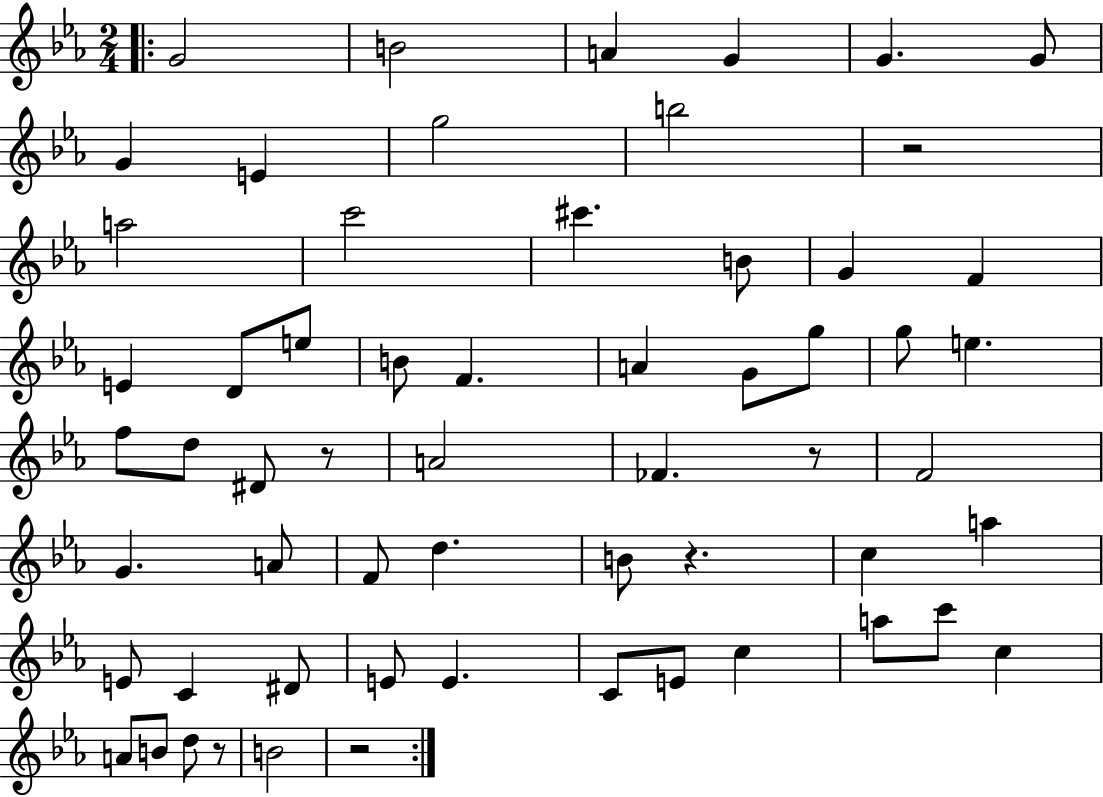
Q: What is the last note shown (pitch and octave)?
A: B4